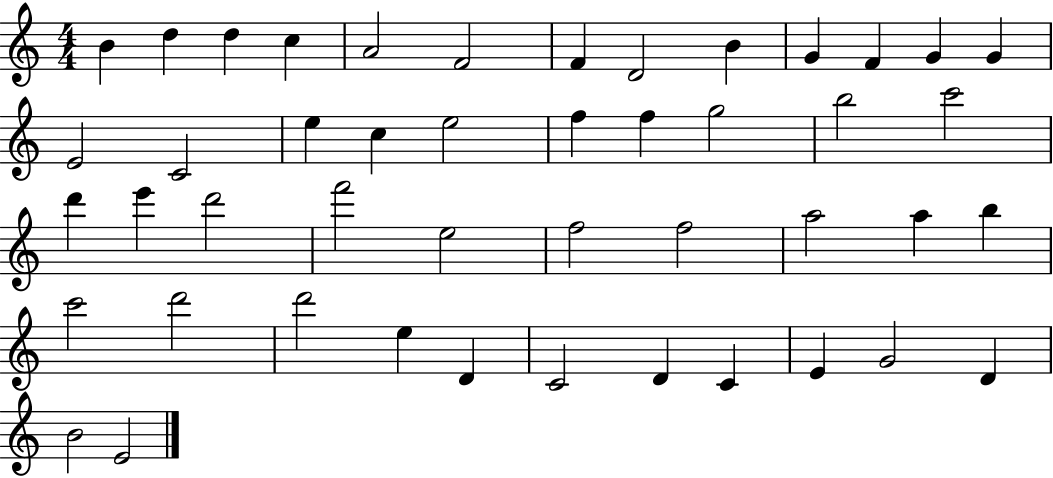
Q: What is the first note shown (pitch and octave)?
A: B4